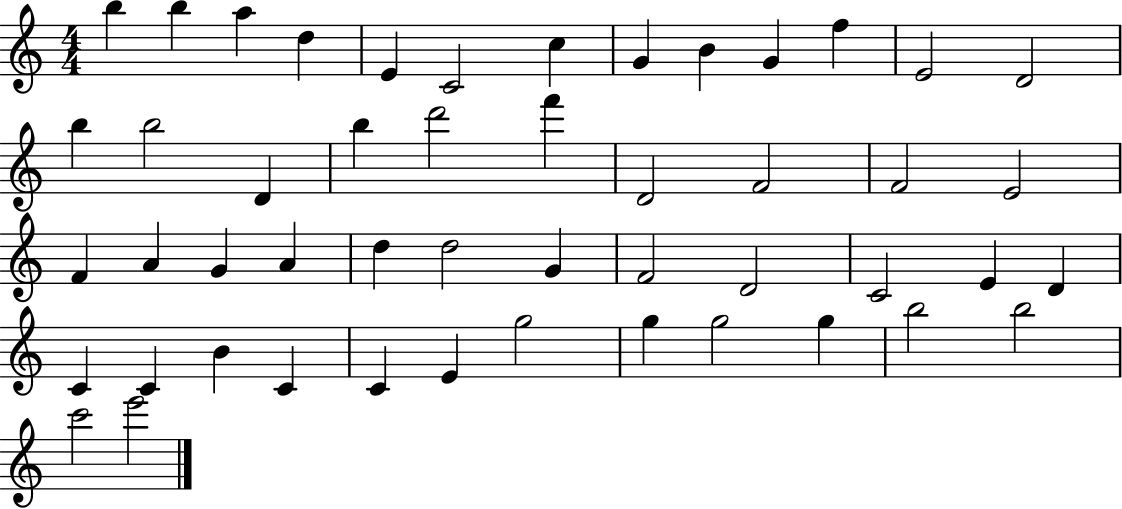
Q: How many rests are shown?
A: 0